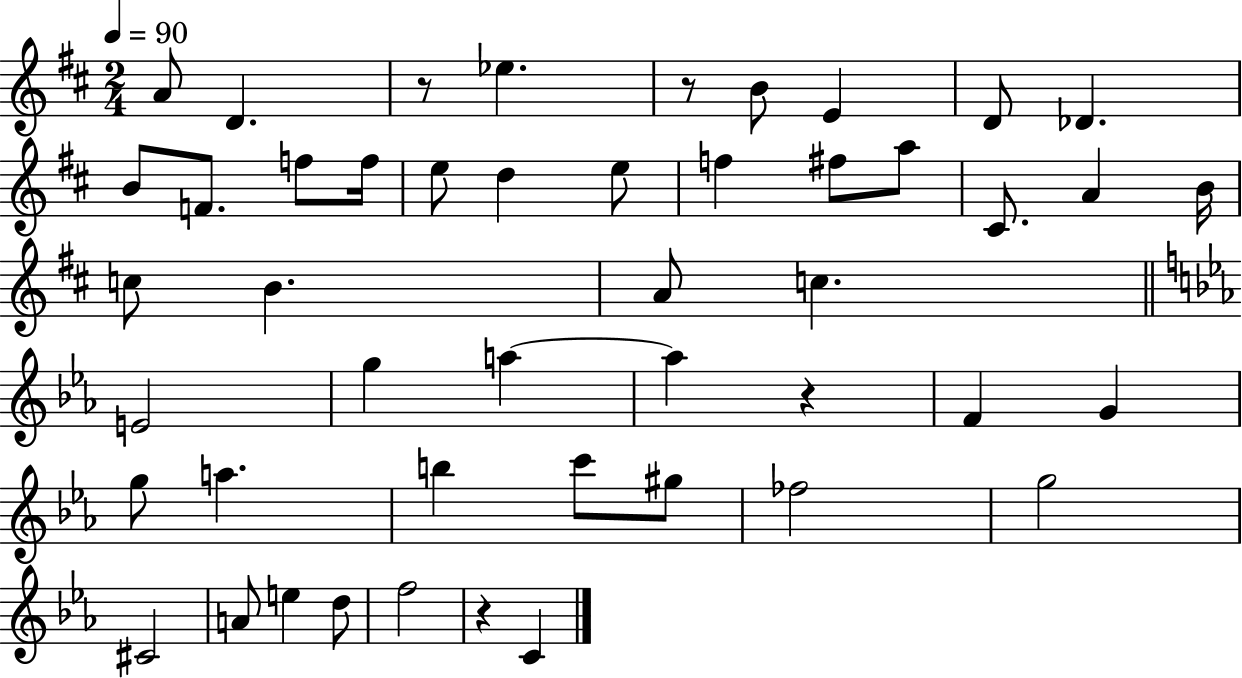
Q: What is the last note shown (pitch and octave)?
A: C4